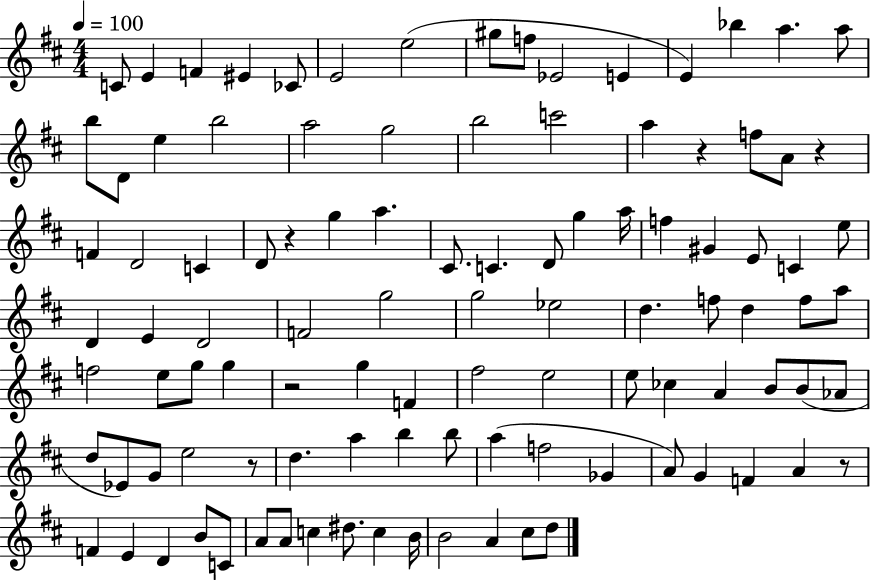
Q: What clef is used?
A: treble